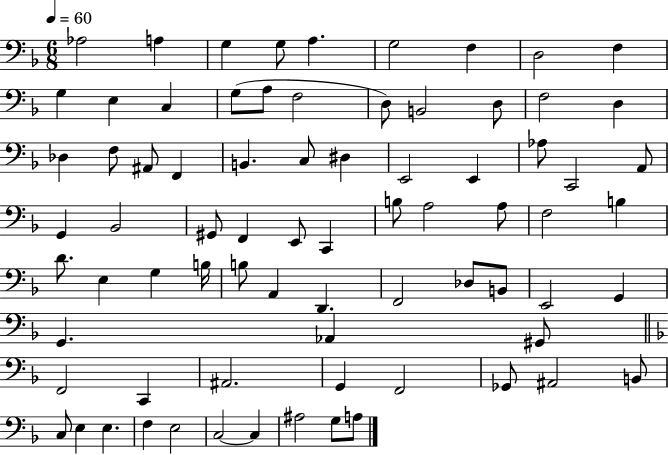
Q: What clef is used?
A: bass